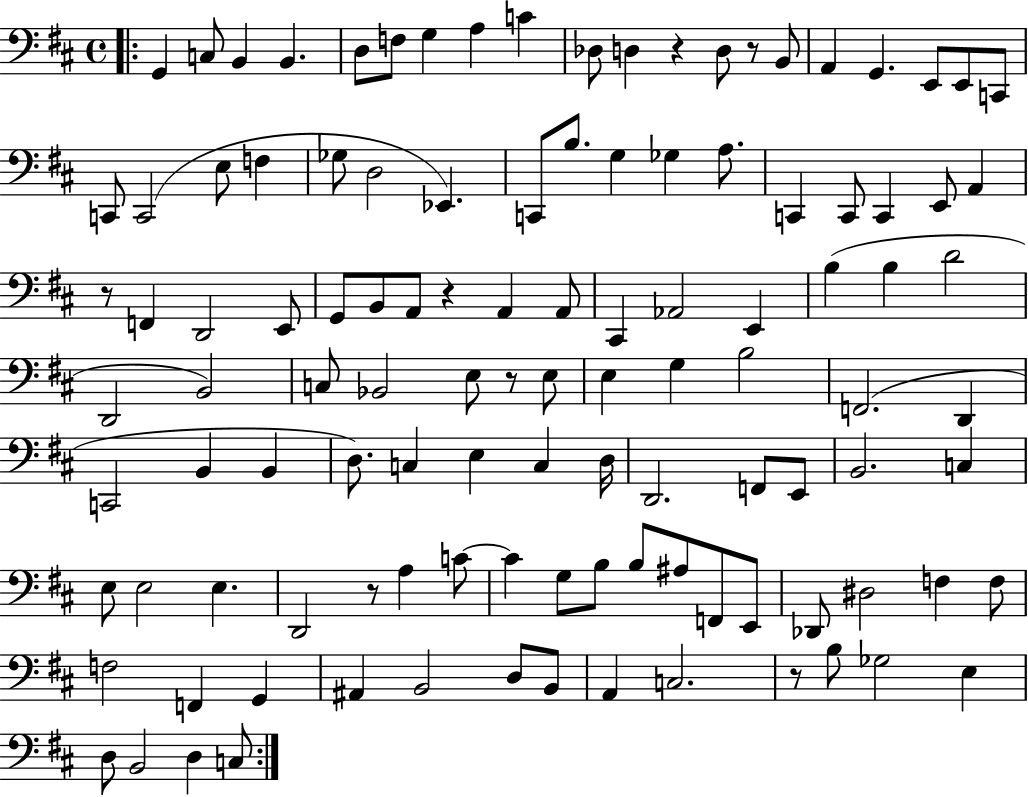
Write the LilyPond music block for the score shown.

{
  \clef bass
  \time 4/4
  \defaultTimeSignature
  \key d \major
  \repeat volta 2 { \bar ".|:" g,4 c8 b,4 b,4. | d8 f8 g4 a4 c'4 | des8 d4 r4 d8 r8 b,8 | a,4 g,4. e,8 e,8 c,8 | \break c,8 c,2( e8 f4 | ges8 d2 ees,4.) | c,8 b8. g4 ges4 a8. | c,4 c,8 c,4 e,8 a,4 | \break r8 f,4 d,2 e,8 | g,8 b,8 a,8 r4 a,4 a,8 | cis,4 aes,2 e,4 | b4( b4 d'2 | \break d,2 b,2) | c8 bes,2 e8 r8 e8 | e4 g4 b2 | f,2.( d,4 | \break c,2 b,4 b,4 | d8.) c4 e4 c4 d16 | d,2. f,8 e,8 | b,2. c4 | \break e8 e2 e4. | d,2 r8 a4 c'8~ | c'4 g8 b8 b8 ais8 f,8 e,8 | des,8 dis2 f4 f8 | \break f2 f,4 g,4 | ais,4 b,2 d8 b,8 | a,4 c2. | r8 b8 ges2 e4 | \break d8 b,2 d4 c8 | }
}